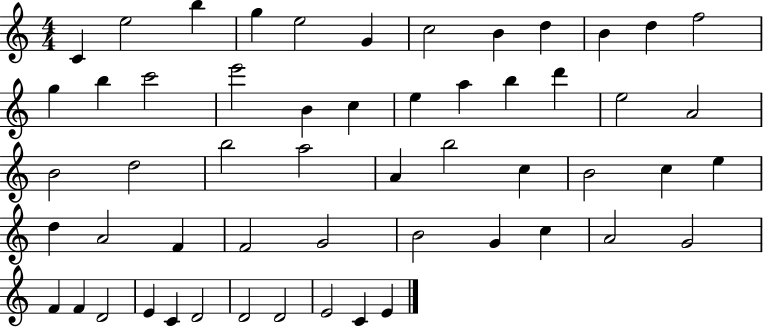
C4/q E5/h B5/q G5/q E5/h G4/q C5/h B4/q D5/q B4/q D5/q F5/h G5/q B5/q C6/h E6/h B4/q C5/q E5/q A5/q B5/q D6/q E5/h A4/h B4/h D5/h B5/h A5/h A4/q B5/h C5/q B4/h C5/q E5/q D5/q A4/h F4/q F4/h G4/h B4/h G4/q C5/q A4/h G4/h F4/q F4/q D4/h E4/q C4/q D4/h D4/h D4/h E4/h C4/q E4/q